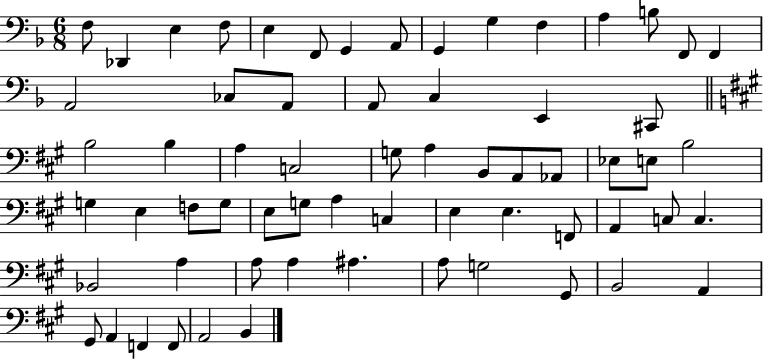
{
  \clef bass
  \numericTimeSignature
  \time 6/8
  \key f \major
  f8 des,4 e4 f8 | e4 f,8 g,4 a,8 | g,4 g4 f4 | a4 b8 f,8 f,4 | \break a,2 ces8 a,8 | a,8 c4 e,4 cis,8 | \bar "||" \break \key a \major b2 b4 | a4 c2 | g8 a4 b,8 a,8 aes,8 | ees8 e8 b2 | \break g4 e4 f8 g8 | e8 g8 a4 c4 | e4 e4. f,8 | a,4 c8 c4. | \break bes,2 a4 | a8 a4 ais4. | a8 g2 gis,8 | b,2 a,4 | \break gis,8 a,4 f,4 f,8 | a,2 b,4 | \bar "|."
}